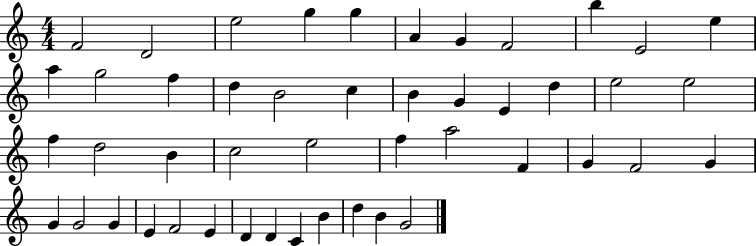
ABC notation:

X:1
T:
M:4/4
L:1/8
K:C
F4 D4 | e4 g2 g2 | A2 G2 F4 | b2 E4 e2 |
a2 g4 f2 | d2 B4 c2 | B2 G2 E2 d2 | e4 e4 |
f2 d4 B2 | c4 e4 | f2 a4 F2 | G2 F4 G2 |
G2 G4 G2 | E2 F4 E2 | D2 D2 C2 B2 | d2 B2 G4 |]